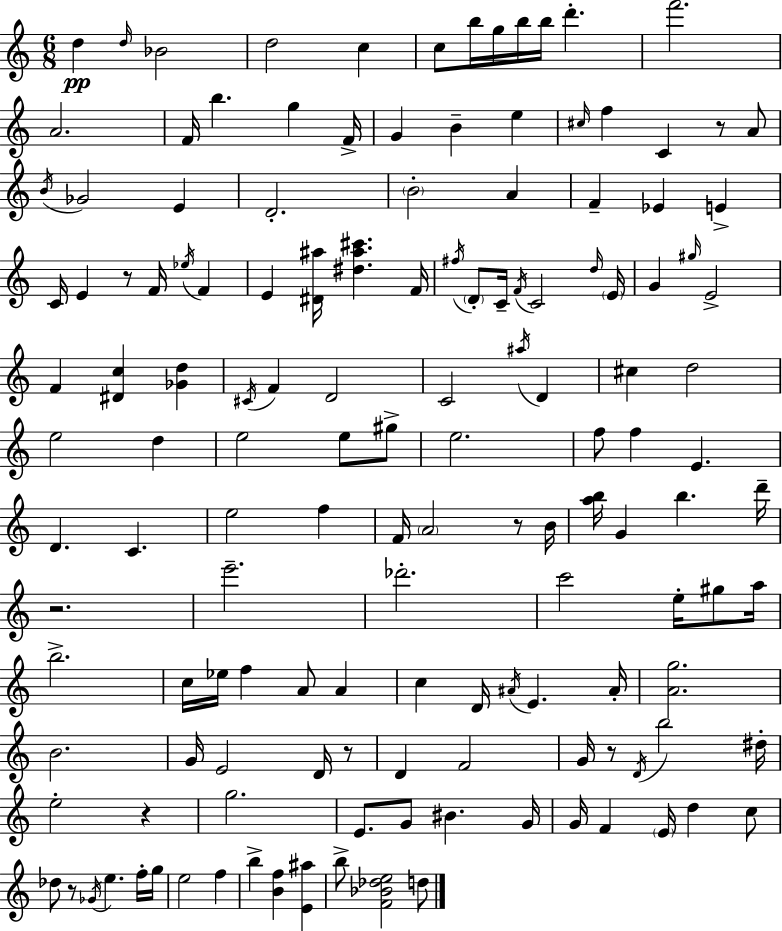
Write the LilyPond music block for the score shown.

{
  \clef treble
  \numericTimeSignature
  \time 6/8
  \key a \minor
  d''4\pp \grace { d''16 } bes'2 | d''2 c''4 | c''8 b''16 g''16 b''16 b''16 d'''4.-. | f'''2. | \break a'2. | f'16 b''4. g''4 f'16-> | g'4 b'4-- e''4 | \grace { cis''16 } f''4 c'4 r8 a'8 | \break \acciaccatura { b'16 } ges'2 e'4 | d'2.-. | \parenthesize b'2-. a'4 | f'4-- ees'4 e'4-> | \break c'16 e'4 r8 f'16 \acciaccatura { ees''16 } f'4 | e'4 <dis' ais''>16 <dis'' ais'' cis'''>4. f'16 | \acciaccatura { fis''16 } \parenthesize d'8-. c'16-- \acciaccatura { f'16 } c'2 \grace { d''16 } \parenthesize e'16 | g'4 \grace { gis''16 } e'2-> | \break f'4 <dis' c''>4 <ges' d''>4 | \acciaccatura { cis'16 } f'4 d'2 | c'2 \acciaccatura { ais''16 } d'4 | cis''4 d''2 | \break e''2 d''4 | e''2 e''8 gis''8-> | e''2. | f''8 f''4 e'4. | \break d'4. c'4. | e''2 f''4 | f'16 \parenthesize a'2 r8 b'16 | <a'' b''>16 g'4 b''4. d'''16-- | \break r2. | e'''2.-- | des'''2.-. | c'''2 e''16-. gis''8 a''16 | \break b''2.-> | c''16 ees''16 f''4 a'8 a'4 | c''4 d'16 \acciaccatura { ais'16 } e'4. ais'16-. | <a' g''>2. | \break b'2. | g'16 e'2 d'16 r8 | d'4 f'2 | g'16 r8 \acciaccatura { d'16 } b''2 dis''16-. | \break e''2-. r4 | g''2. | e'8. g'8 bis'4. g'16 | g'16 f'4 \parenthesize e'16 d''4 c''8 | \break des''8 r8 \acciaccatura { ges'16 } e''4. f''16-. g''16 | e''2 f''4 | b''4-> <b' f''>4 <e' ais''>4 | b''8-> <f' bes' des'' e''>2 d''8 | \break \bar "|."
}